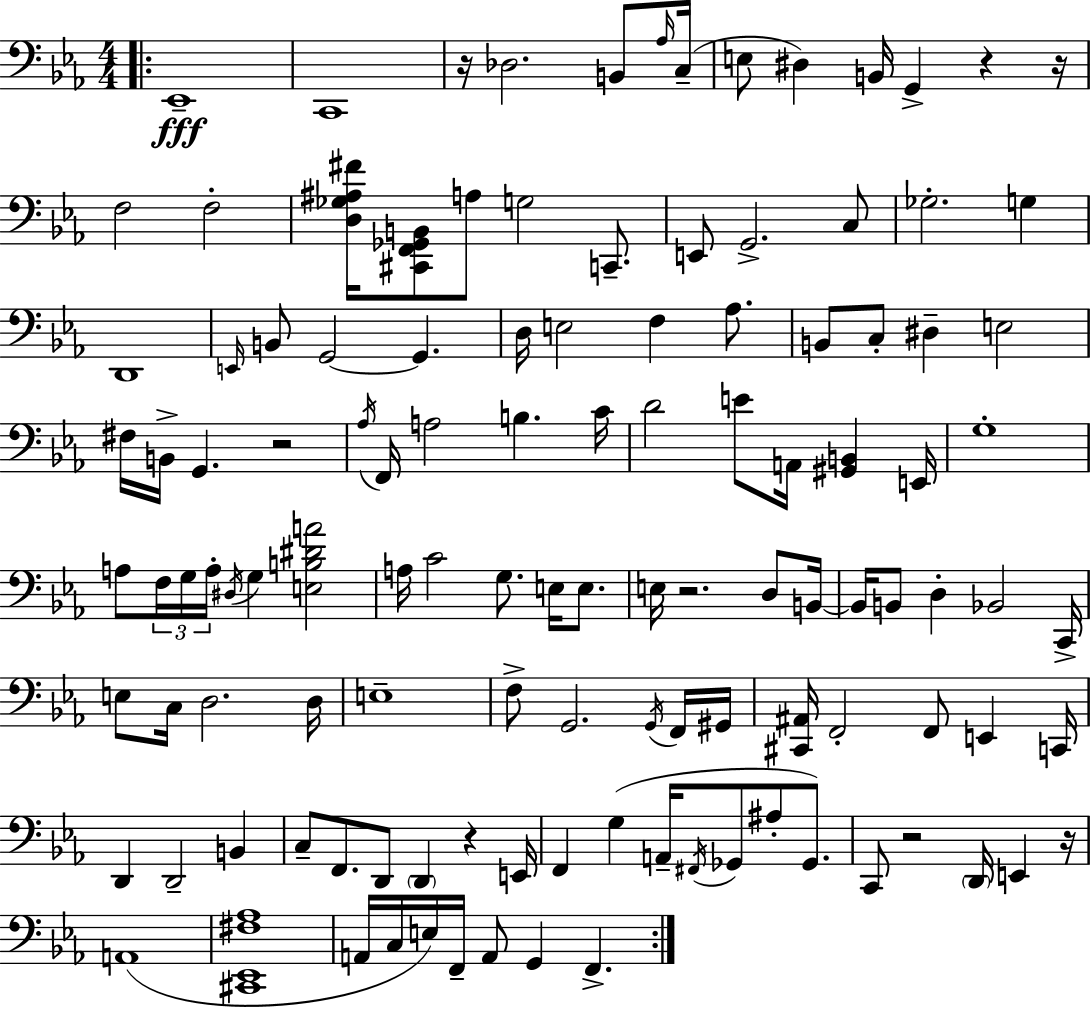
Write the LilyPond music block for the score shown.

{
  \clef bass
  \numericTimeSignature
  \time 4/4
  \key ees \major
  \repeat volta 2 { \bar ".|:" ees,1--\fff | c,1 | r16 des2. b,8 \grace { aes16 }( c16-- | e8 dis4) b,16 g,4-> r4 r16 | \break f2 f2-. | <d ges ais fis'>16 <cis, f, ges, b,>8 a8 g2 c,8.-- | e,8 g,2.-> c8 | ges2.-. g4 | \break d,1 | \grace { e,16 } b,8 g,2~ g,4. | d16 e2 f4 aes8. | b,8 c8-. dis4-- e2 | \break fis16 b,16-> g,4. r2 | \acciaccatura { aes16 } f,16 a2 b4. c'16 | d'2 e'8 a,16 <gis, b,>4 e,16 | g1-. | \break a8 \tuplet 3/2 { f16 g16 a16-. } \acciaccatura { dis16 } g4 <e b dis' a'>2 | a16 c'2 g8. e16 e8. | e16 r2. d8 b,16~ | b,16 b,8 d4-. bes,2 c,16-> | \break e8 c16 d2. d16 | e1-- | f8-> g,2. \acciaccatura { g,16 } f,16 gis,16 | <cis, ais,>16 f,2-. f,8 e,4 c,16 | \break d,4 d,2-- b,4 | c8-- f,8. d,8 \parenthesize d,4 r4 e,16 | f,4 g4( a,16-- \acciaccatura { fis,16 } ges,8 ais8-. ges,8.) | c,8 r2 \parenthesize d,16 e,4 r16 | \break a,1( | <cis, ees, fis aes>1 | a,16 c16 e16) f,16-- a,8 g,4 f,4.-> | }
}